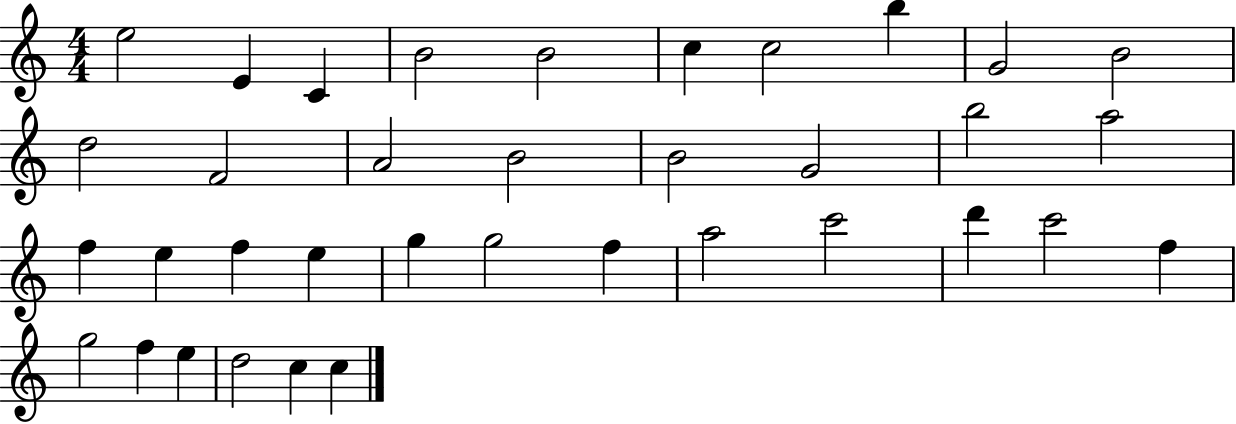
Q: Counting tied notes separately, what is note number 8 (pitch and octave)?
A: B5